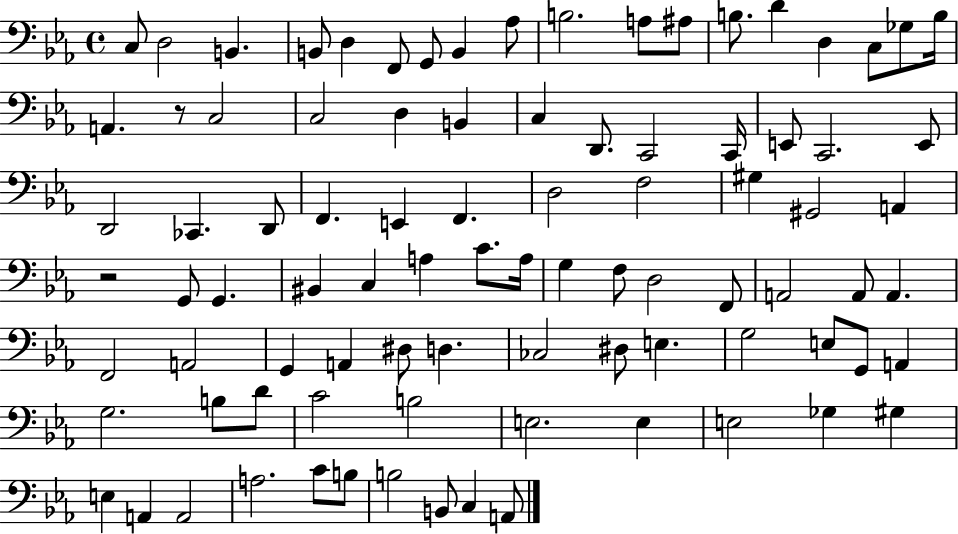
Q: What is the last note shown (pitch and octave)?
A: A2